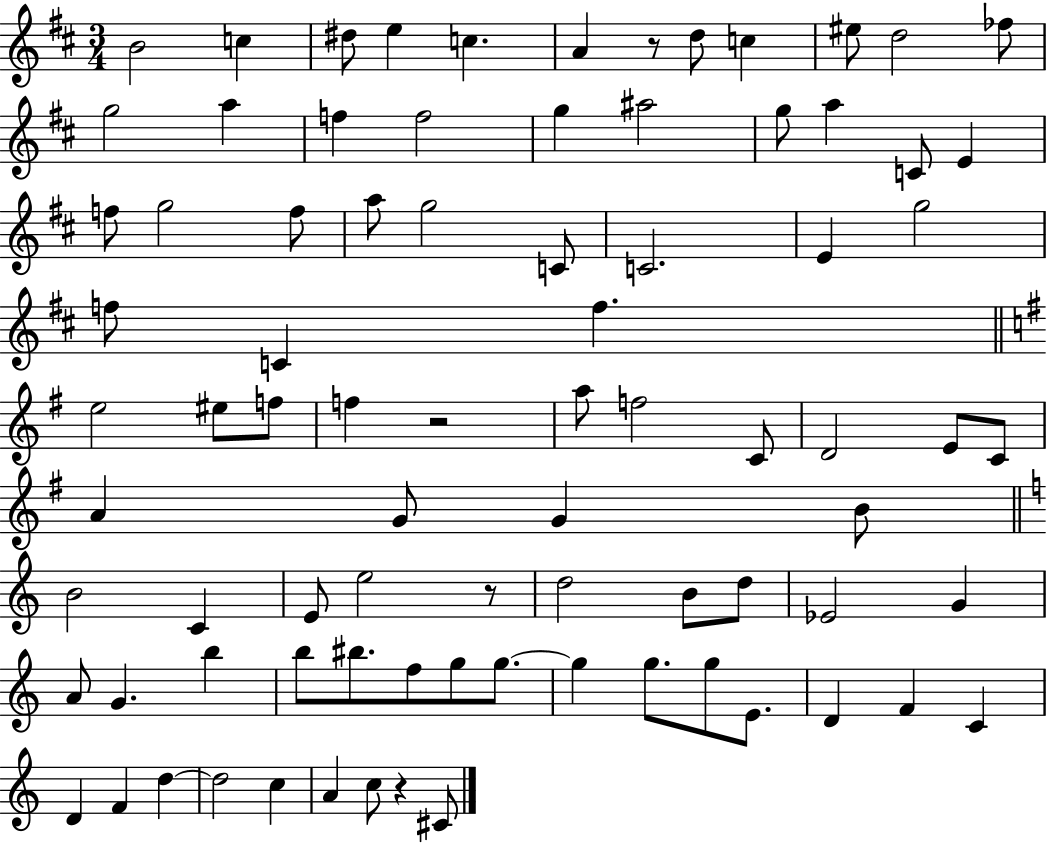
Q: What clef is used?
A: treble